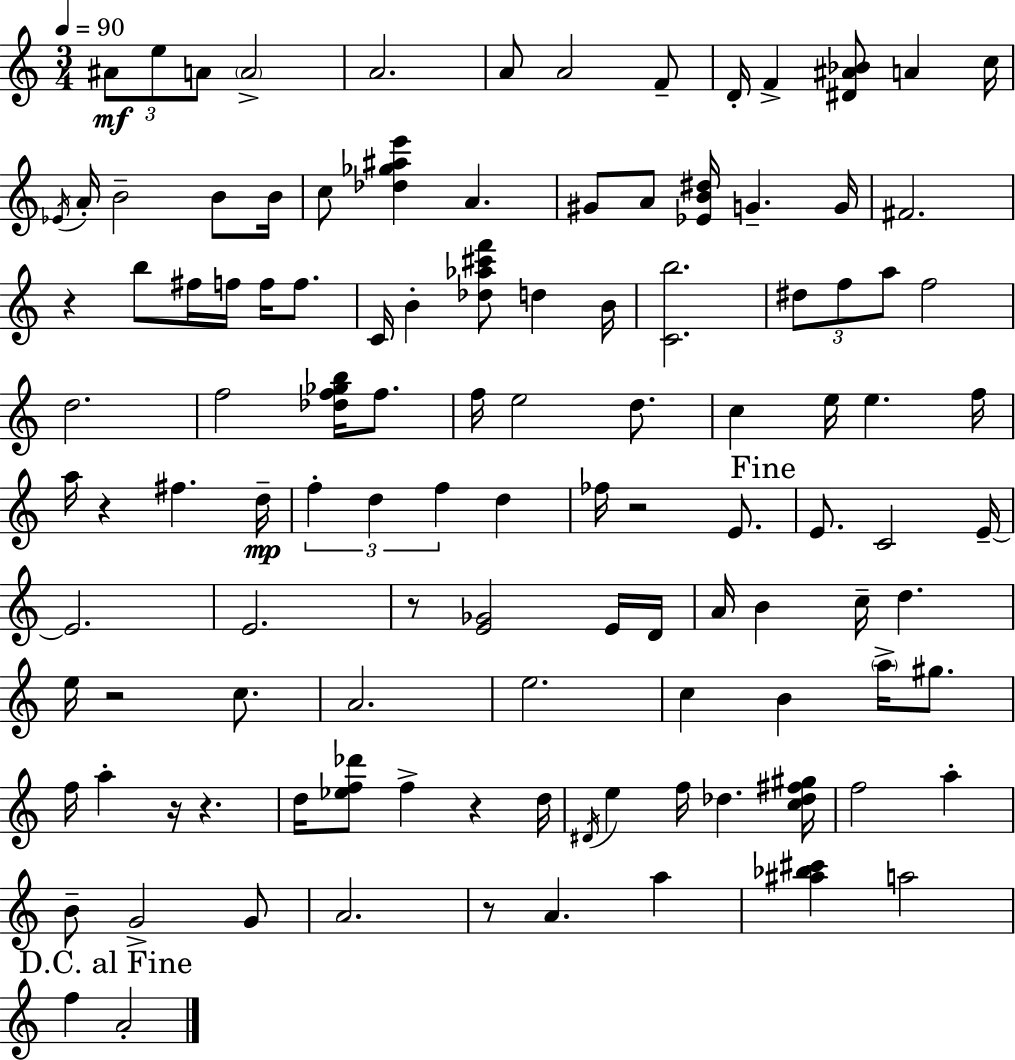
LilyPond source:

{
  \clef treble
  \numericTimeSignature
  \time 3/4
  \key a \minor
  \tempo 4 = 90
  \tuplet 3/2 { ais'8\mf e''8 a'8 } \parenthesize a'2-> | a'2. | a'8 a'2 f'8-- | d'16-. f'4-> <dis' ais' bes'>8 a'4 c''16 | \break \acciaccatura { ees'16 } a'16-. b'2-- b'8 b'16 | c''8 <des'' ges'' ais'' e'''>4 a'4. | gis'8 a'8 <ees' b' dis''>16 g'4.-- g'16 | fis'2. | \break r4 b''8 fis''16 f''16 f''16 f''8. | c'16 b'4-. <des'' aes'' cis''' f'''>8 d''4 b'16 | <c' b''>2. | \tuplet 3/2 { dis''8 f''8 a''8 } f''2 | \break d''2. | f''2 <des'' f'' ges'' b''>16 f''8. | f''16 e''2 d''8. | c''4 e''16 e''4. f''16 | \break a''16 r4 fis''4. d''16--\mp | \tuplet 3/2 { f''4-. d''4 f''4 } d''4 | fes''16 r2 e'8. | \once \override Score.RehearsalMark.break-visibility = #begin-of-line-invisible \once \override Score.RehearsalMark.self-alignment-X = #RIGHT \mark "Fine" e'8. c'2 e'16--~ | \break e'2. | e'2. | r8 <e' ges'>2 e'16 d'16 | a'16 b'4 c''16-- d''4. | \break e''16 r2 c''8. | a'2. | e''2. | c''4 b'4 \parenthesize a''16-> gis''8. | \break f''16 a''4-. r16 r4. | d''16 <ees'' f'' des'''>8 f''4-> r4 d''16 | \acciaccatura { dis'16 } e''4 f''16 des''4. <c'' des'' fis'' gis''>16 | f''2 a''4-. | \break b'8-- g'2-> g'8 | a'2. | r8 a'4. a''4 | <ais'' bes'' cis'''>4 a''2 | \break f''4 a'2-. | \once \override Score.RehearsalMark.break-visibility = #begin-of-line-invisible \once \override Score.RehearsalMark.self-alignment-X = #RIGHT \mark "D.C. al Fine" \bar "|."
}